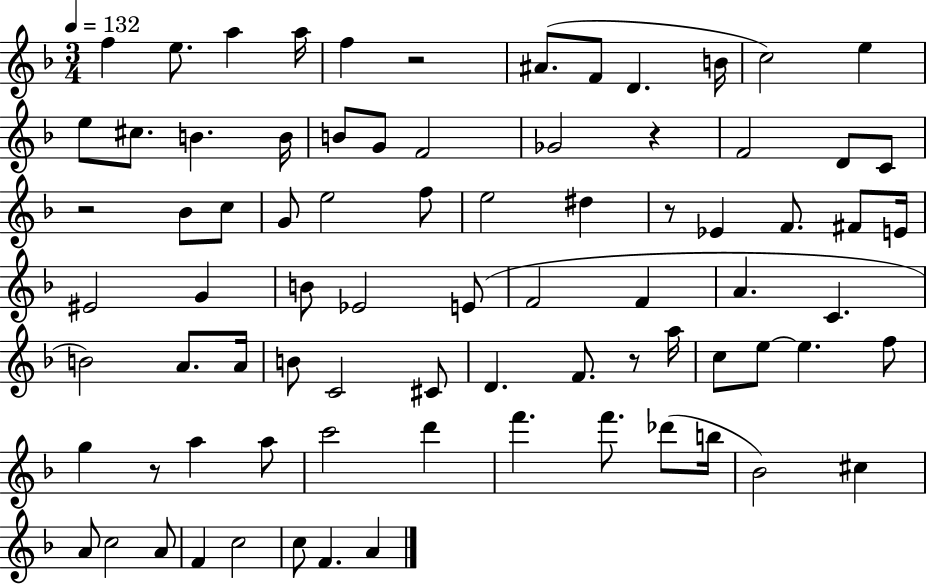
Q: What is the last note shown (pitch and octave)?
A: A4